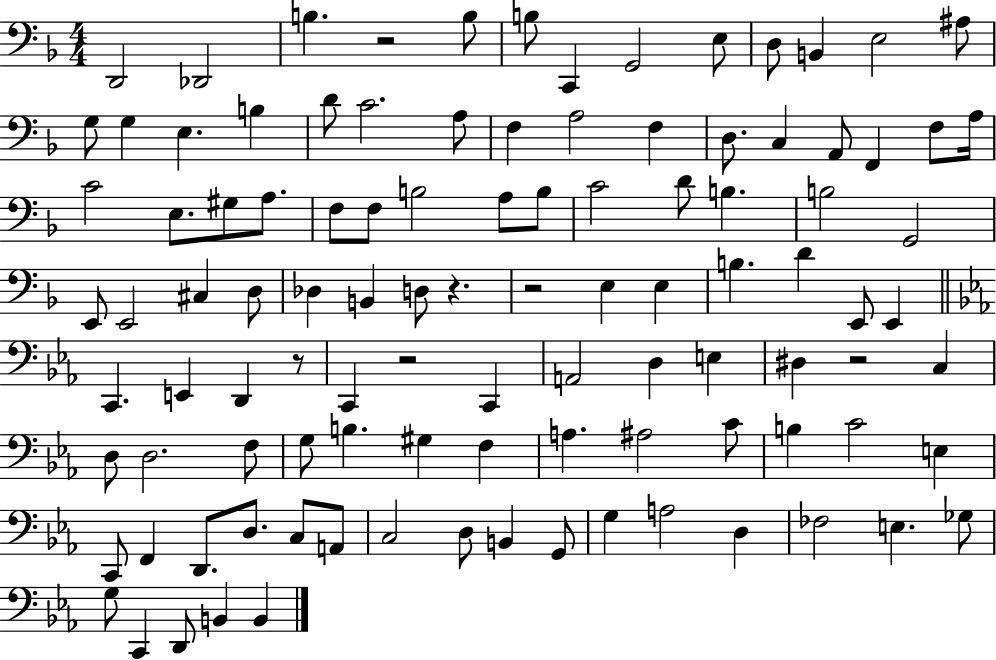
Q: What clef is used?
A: bass